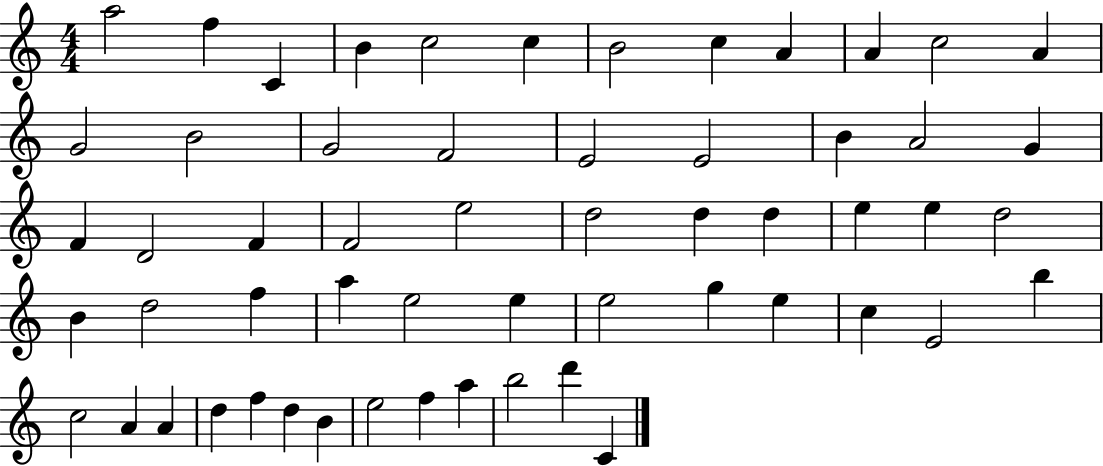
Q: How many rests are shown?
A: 0